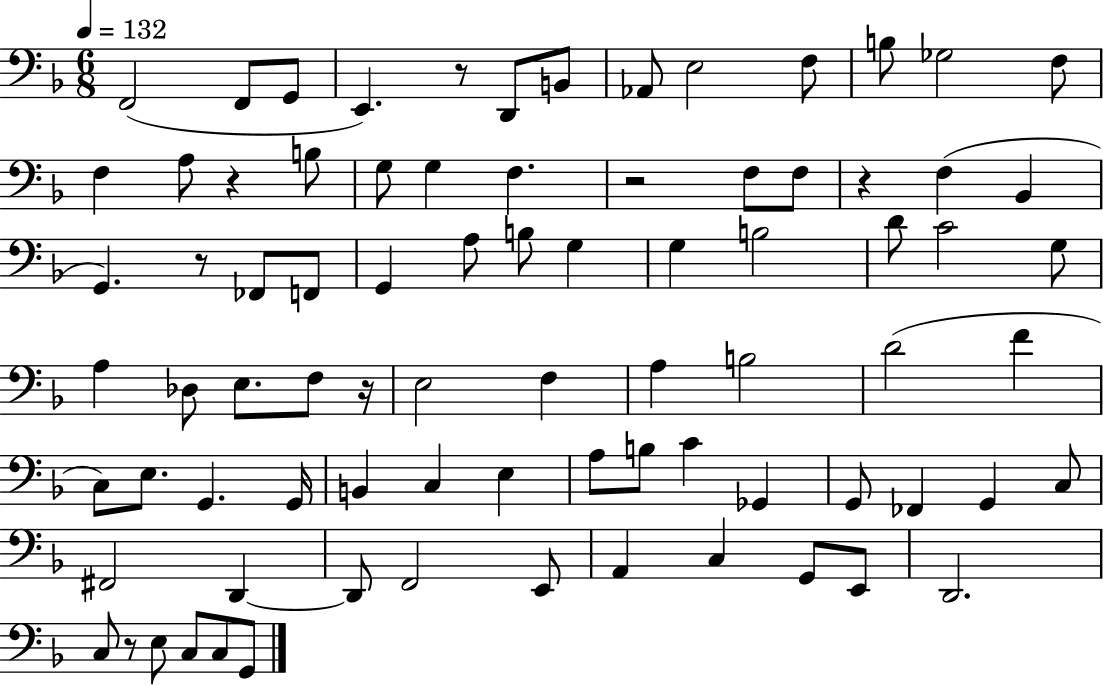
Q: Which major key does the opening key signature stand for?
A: F major